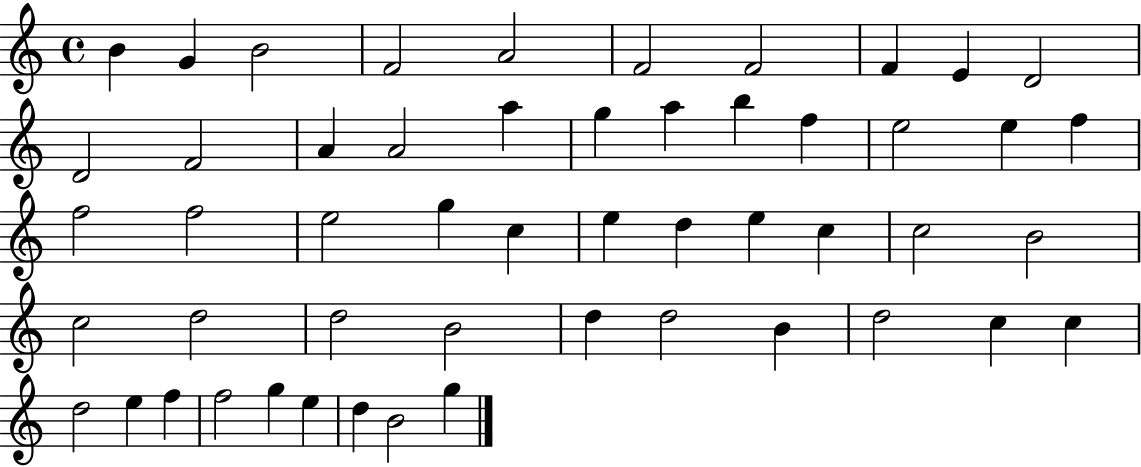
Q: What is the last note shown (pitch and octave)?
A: G5